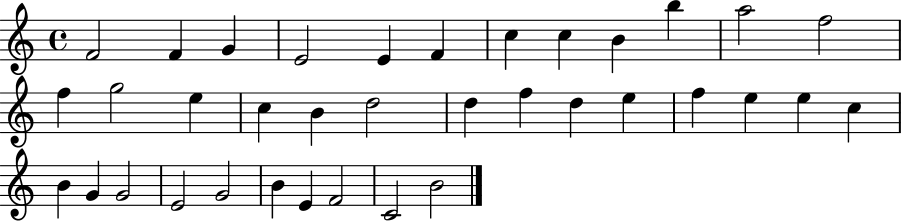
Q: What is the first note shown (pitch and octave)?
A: F4